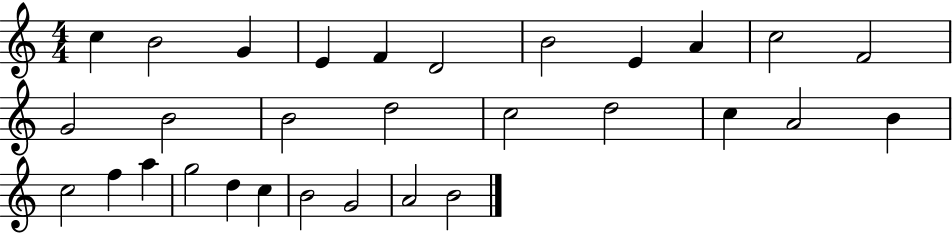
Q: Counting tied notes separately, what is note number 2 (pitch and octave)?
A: B4